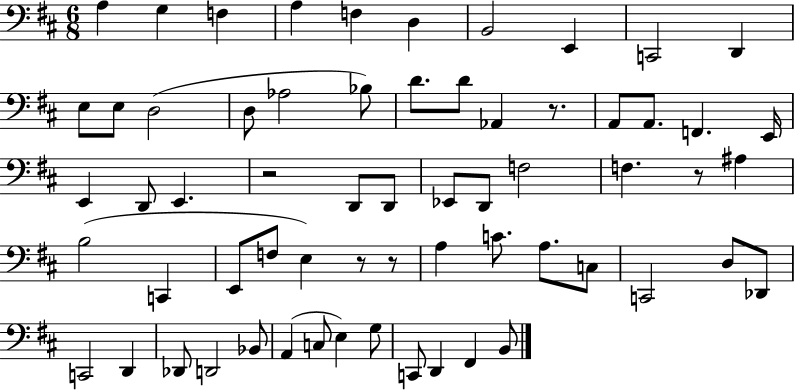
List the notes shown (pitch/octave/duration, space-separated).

A3/q G3/q F3/q A3/q F3/q D3/q B2/h E2/q C2/h D2/q E3/e E3/e D3/h D3/e Ab3/h Bb3/e D4/e. D4/e Ab2/q R/e. A2/e A2/e. F2/q. E2/s E2/q D2/e E2/q. R/h D2/e D2/e Eb2/e D2/e F3/h F3/q. R/e A#3/q B3/h C2/q E2/e F3/e E3/q R/e R/e A3/q C4/e. A3/e. C3/e C2/h D3/e Db2/e C2/h D2/q Db2/e D2/h Bb2/e A2/q C3/e E3/q G3/e C2/e D2/q F#2/q B2/e